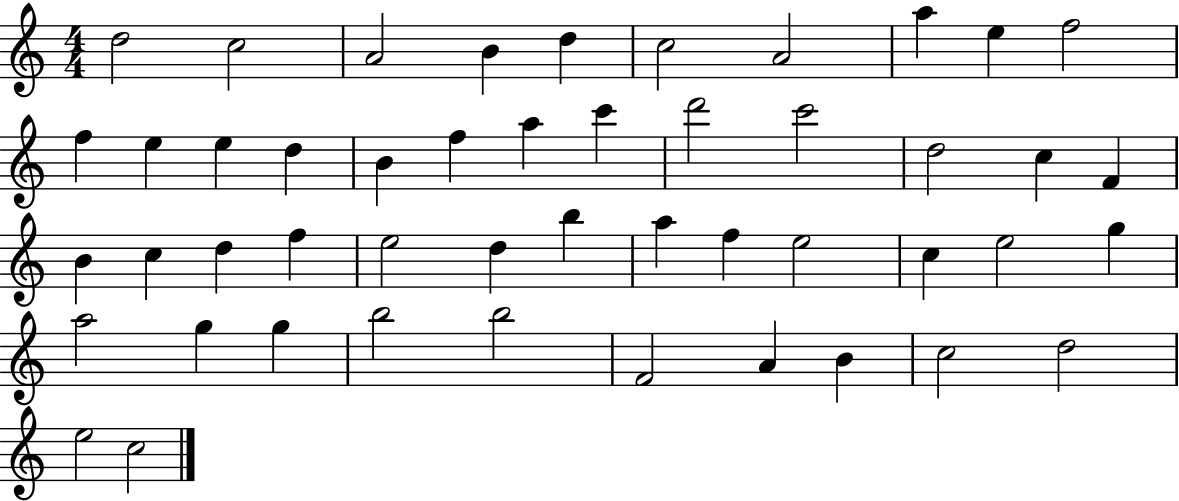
D5/h C5/h A4/h B4/q D5/q C5/h A4/h A5/q E5/q F5/h F5/q E5/q E5/q D5/q B4/q F5/q A5/q C6/q D6/h C6/h D5/h C5/q F4/q B4/q C5/q D5/q F5/q E5/h D5/q B5/q A5/q F5/q E5/h C5/q E5/h G5/q A5/h G5/q G5/q B5/h B5/h F4/h A4/q B4/q C5/h D5/h E5/h C5/h